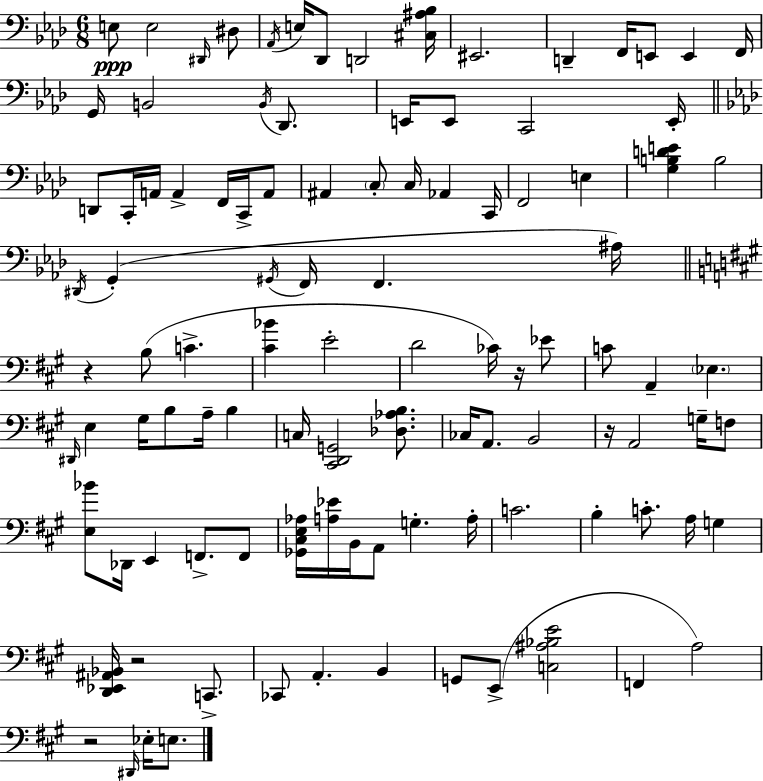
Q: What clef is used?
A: bass